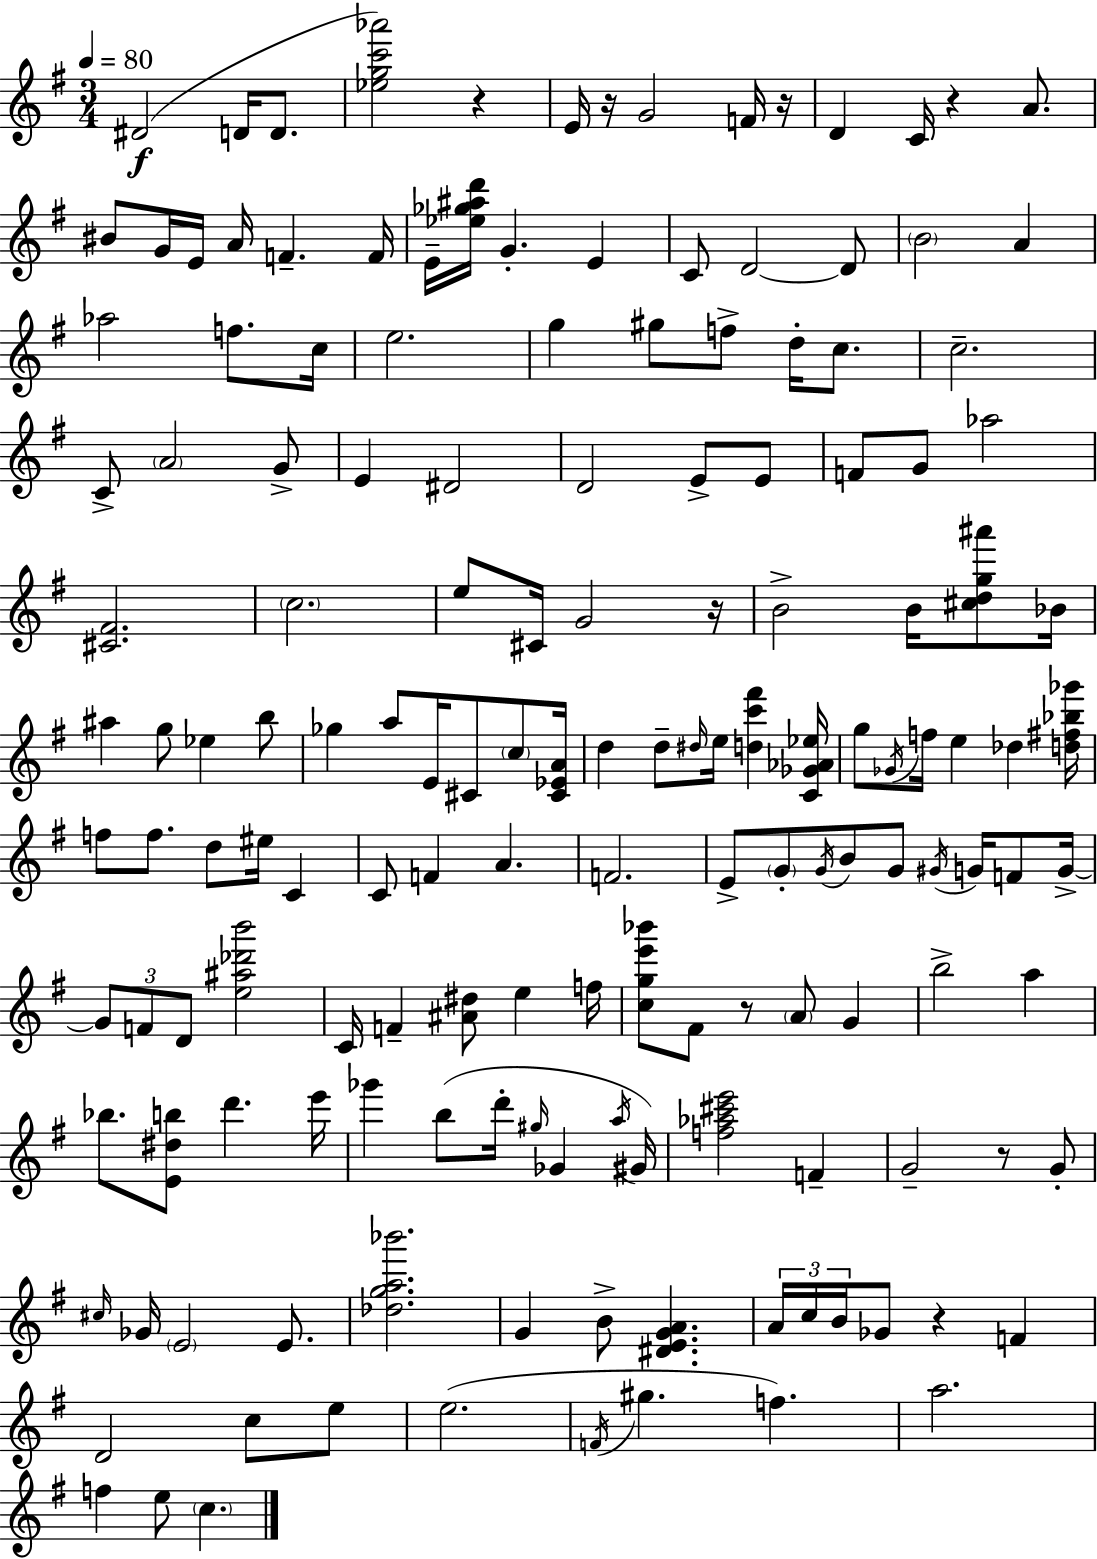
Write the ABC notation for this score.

X:1
T:
M:3/4
L:1/8
Q:1/4=80
K:Em
(!f!^D4 =D/2 =D3/2 | [_egc'_a']4) z2 | E/2 z/2 G4 =F/2 z/2 | D2 C/2 z2 A3/2 |
^B G/2 E/2 A/2 !tenuto!=F3 =F/2 | !tenuto!E/2 [_e_g^ad']/2 .=G3 =E2 | C D4- D | B4 A2 |
_a4 =f3/2 c/2 | e6 | g2 ^g !accent!=f .d/2 c3/2 | !tenuto!c6 |
!accent!C A4 !accent!G | E2 ^D4 | D4 !accent!E E | =F G _a4 |
[^CF]6 | c6 | e ^C/2 G4 z/2 | !accent!B4 B/2 [^cdg^a'] _B/2 |
^a2 g _e2 b | _g2 a E/2 ^C =c [^C_EA]/2 | d2 !tenuto!d {^d/2} e/2 [=dc'f']2 [C_G_A_e]/2 | g {/_G/2} =f/2 e2 _d2 [=d^f_b_g']/2 |
=f =f3/2 d ^e/2 C2 | C =F2 A3 | =F6 | !accent!E .G {/G/2} B G {/^G/2} =G/2 =F !accent!=G/2- |
(3G =F D [e^a_d'b']4 | C/2 !tenuto!=F2 [^A^d] e2 =f/2 | [cge'_b'] F z A G2 | !accent!b4 a2 |
_b3/2 [E^d=b] =d'3 e'/2 | _g'2 (b .d'/2 {^g/2} _G2 {/a/2} ^G/2) | [=f_a^c'e']4 !tenuto!=F2 | !tenuto!G4 z .G |
{^c/2} _G/2 E4 E3/2 | [_dga_b']6 | G2 !accent!B [^DEGA]3 | (3A/2 c/2 B/2 _G z2 =F2 |
D4 c e | (e6 | {/=F/2} ^g3 =f3) | a6 |
=f2 e c3 |]